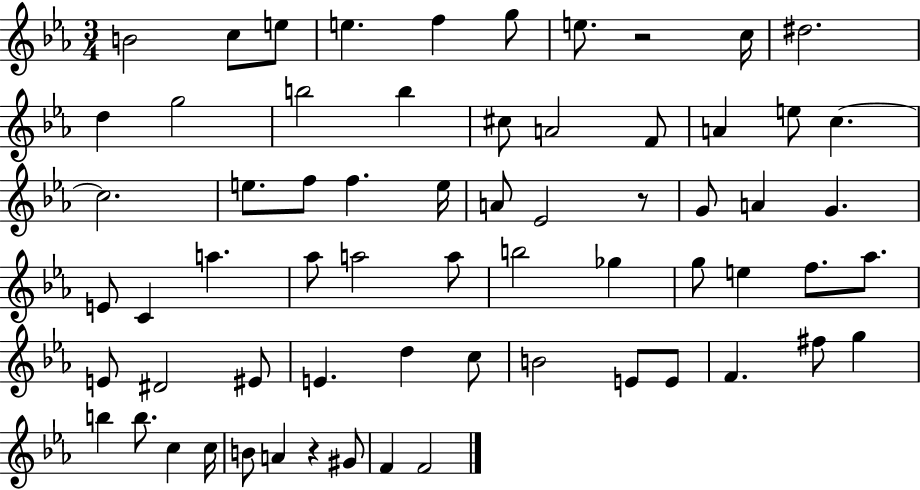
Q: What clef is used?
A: treble